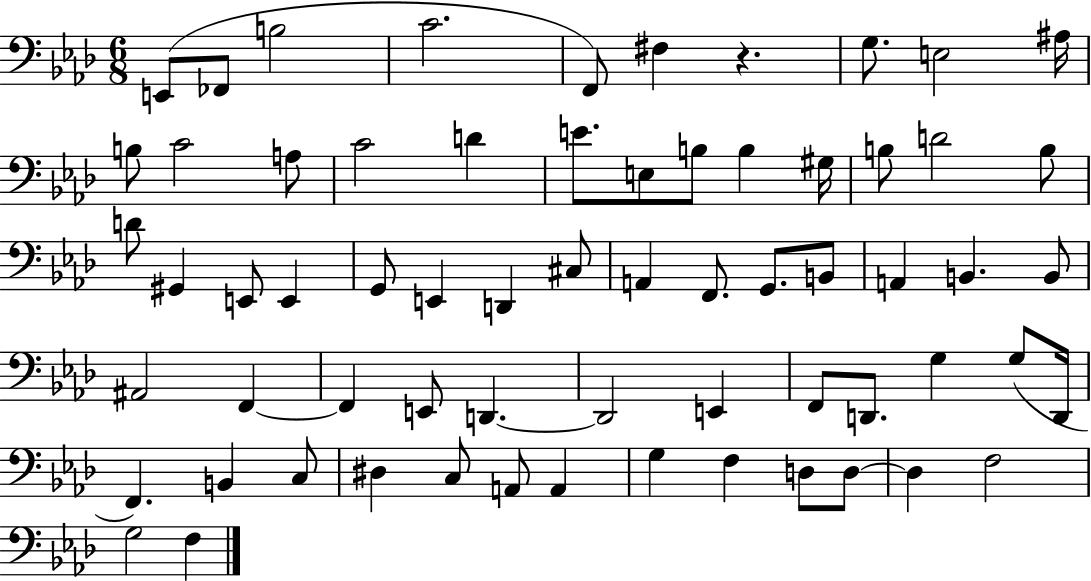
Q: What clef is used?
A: bass